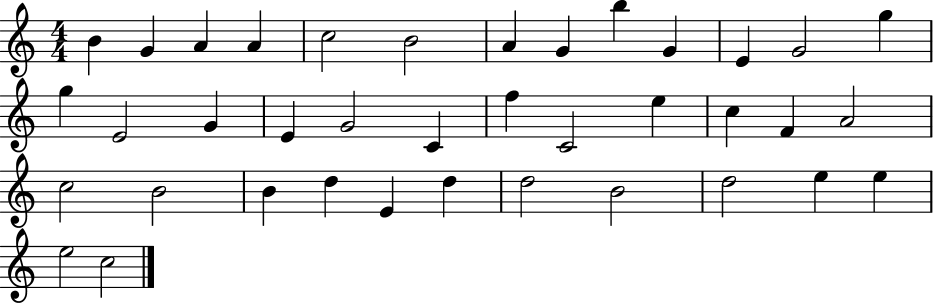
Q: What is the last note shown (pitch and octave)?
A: C5